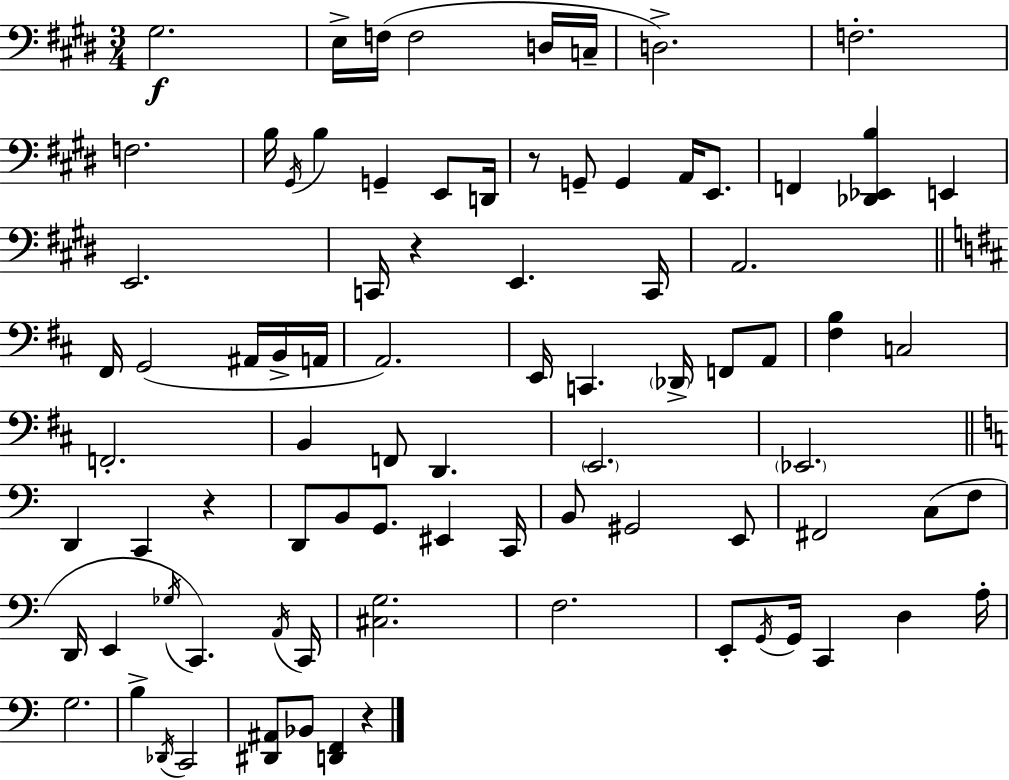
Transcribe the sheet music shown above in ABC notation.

X:1
T:
M:3/4
L:1/8
K:E clef=bass
!f!G,6 | !accent!E,/2 (=F,/2 =F,4 =D,/2 !tenuto!=C,/2 | !accent!=D,6) | .=F,6 |
=F,6 | B,/2 {/G,,/2} B,2 !tenuto!=G,,2 E,, =D,,/2 | z !tenuto!=G,, =G,,2 A,,/2 E,,3/2 | =F,,2 [_D,,_E,,B,]2 =E,,2 |
E,,6 | =C,,/2 z2 E,,3 =C,,/2 | A,,6 ||
K:D clef=bass
F,,/2 (G,,4 ^A,,/2 !accent!B,,/2 =A,,/2 | A,,6) | E,,/2 =C,,3 !accent!_D,,/2 =F,, A,, | [F,B,]2 =C,4 |
.=F,,6 | B,,2 =F,, D,,3 | E,,6 | _E,,6 ||
K:Am clef=bass
D,,2 C,,2 z2 | D,, B,, G,,3/2 ^E,,2 C,,/2 | B,, ^G,,4 E,, | ^F,,4 (C, =F, |
D,,/2 E,,2 {/_G,/2} C,,3) {/A,,/2} C,,/2 | [^C,G,]6 | F,6 | .E,, {/G,,/2} G,,/2 C,,2 D,2 .A,/2 |
G,6 | !accent!B,2 {/_D,,/2} C,,4 | [^D,,^A,,] _B,, [=D,,F,,]2 z2 |]